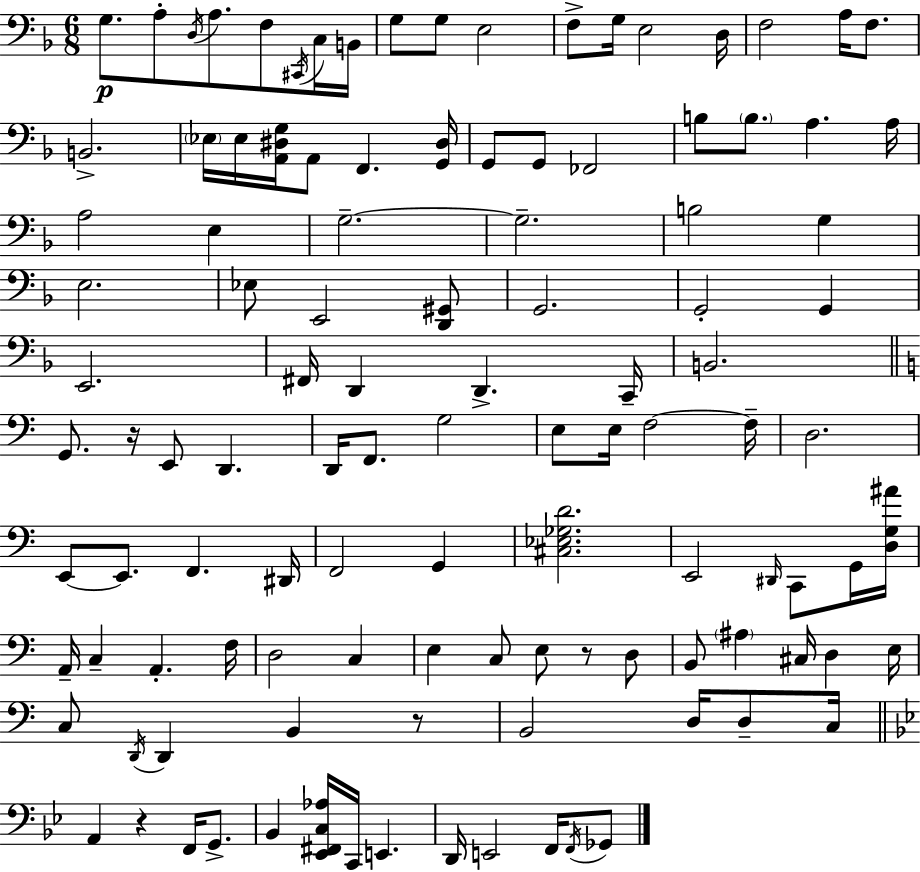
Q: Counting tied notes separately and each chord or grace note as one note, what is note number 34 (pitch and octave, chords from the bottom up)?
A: E3